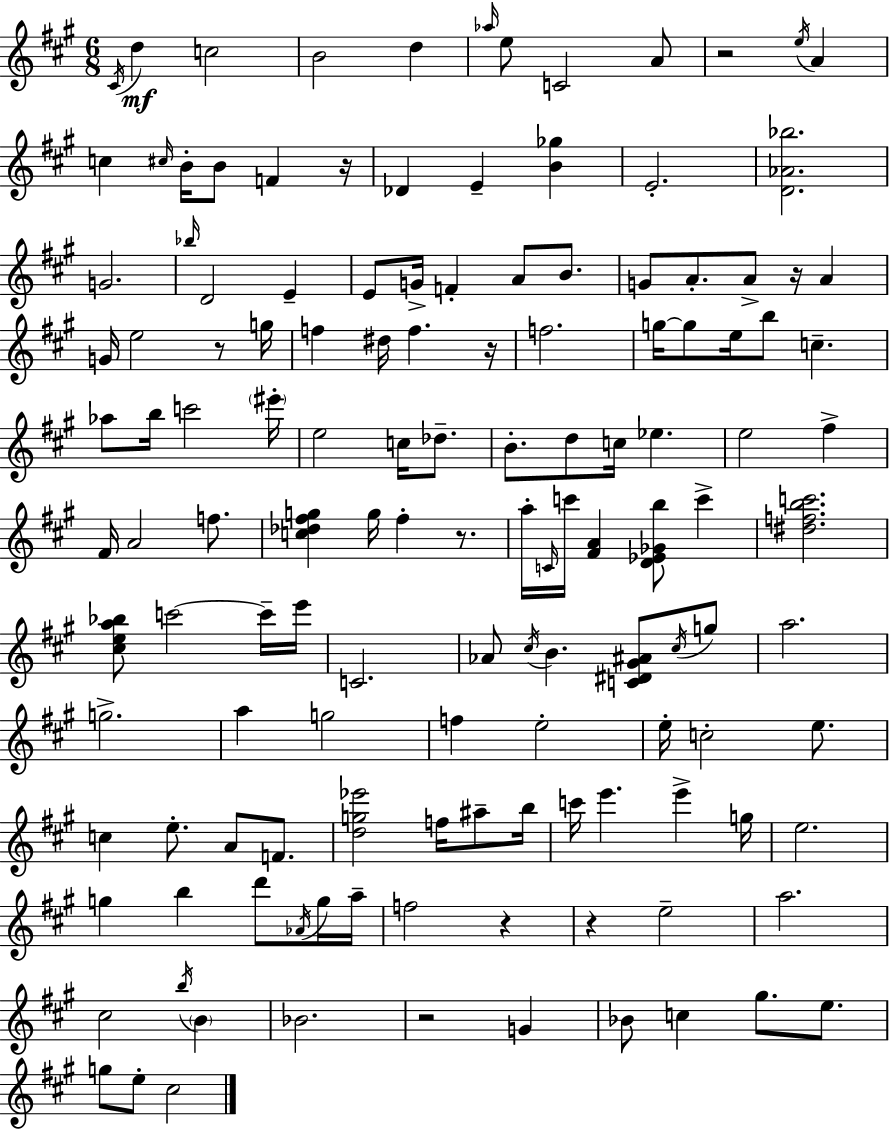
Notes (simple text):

{C#4/s} D5/q C5/h B4/h D5/q {Ab5/s} E5/e C4/h A4/e R/h {E5/s} A4/q C5/q {C#5/s} B4/s B4/e F4/q R/s Db4/q E4/q [B4,Gb5]/q E4/h. [D4,Ab4,Bb5]/h. G4/h. {Bb5/s} D4/h E4/q E4/e G4/s F4/q A4/e B4/e. G4/e A4/e. A4/e R/s A4/q G4/s E5/h R/e G5/s F5/q D#5/s F5/q. R/s F5/h. G5/s G5/e E5/s B5/e C5/q. Ab5/e B5/s C6/h E#6/s E5/h C5/s Db5/e. B4/e. D5/e C5/s Eb5/q. E5/h F#5/q F#4/s A4/h F5/e. [C5,Db5,F#5,G5]/q G5/s F#5/q R/e. A5/s {C4/s} C6/s [F#4,A4]/q [D4,Eb4,Gb4,B5]/e C6/q [D#5,F5,B5,C6]/h. [C#5,E5,A5,Bb5]/e C6/h C6/s E6/s C4/h. Ab4/e {C#5/s} B4/q. [C4,D#4,G#4,A#4]/e {C#5/s} G5/e A5/h. G5/h. A5/q G5/h F5/q E5/h E5/s C5/h E5/e. C5/q E5/e. A4/e F4/e. [D5,G5,Eb6]/h F5/s A#5/e B5/s C6/s E6/q. E6/q G5/s E5/h. G5/q B5/q D6/e {Ab4/s} G5/s A5/s F5/h R/q R/q E5/h A5/h. C#5/h {B5/s} B4/q Bb4/h. R/h G4/q Bb4/e C5/q G#5/e. E5/e. G5/e E5/e C#5/h